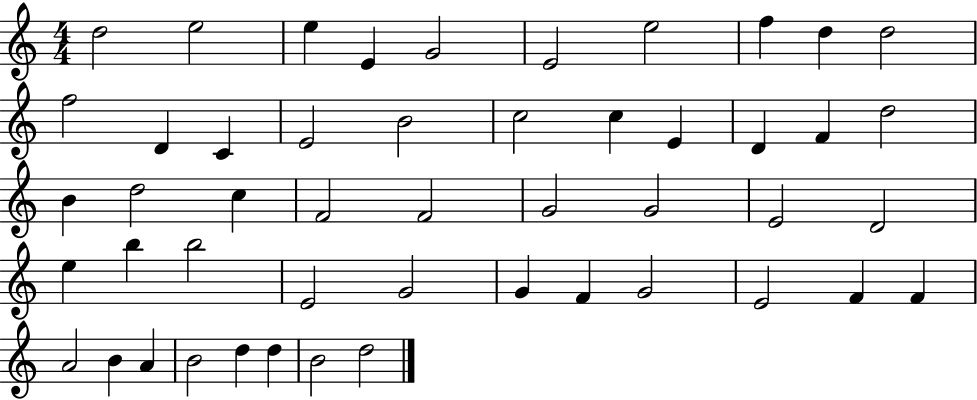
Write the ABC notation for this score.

X:1
T:
M:4/4
L:1/8
K:C
d4 e4 | e2 E2 G4 | E4 e4 | f2 d2 d4 |
f4 D2 C2 | E4 B4 | c4 c2 E2 | D2 F2 d4 |
B2 d4 c2 | F4 F4 | G4 G4 | E4 D4 |
e2 b2 b4 | E4 G4 | G2 F2 G4 | E4 F2 F2 |
A4 B2 A2 | B4 d2 d2 | B4 d4 |]